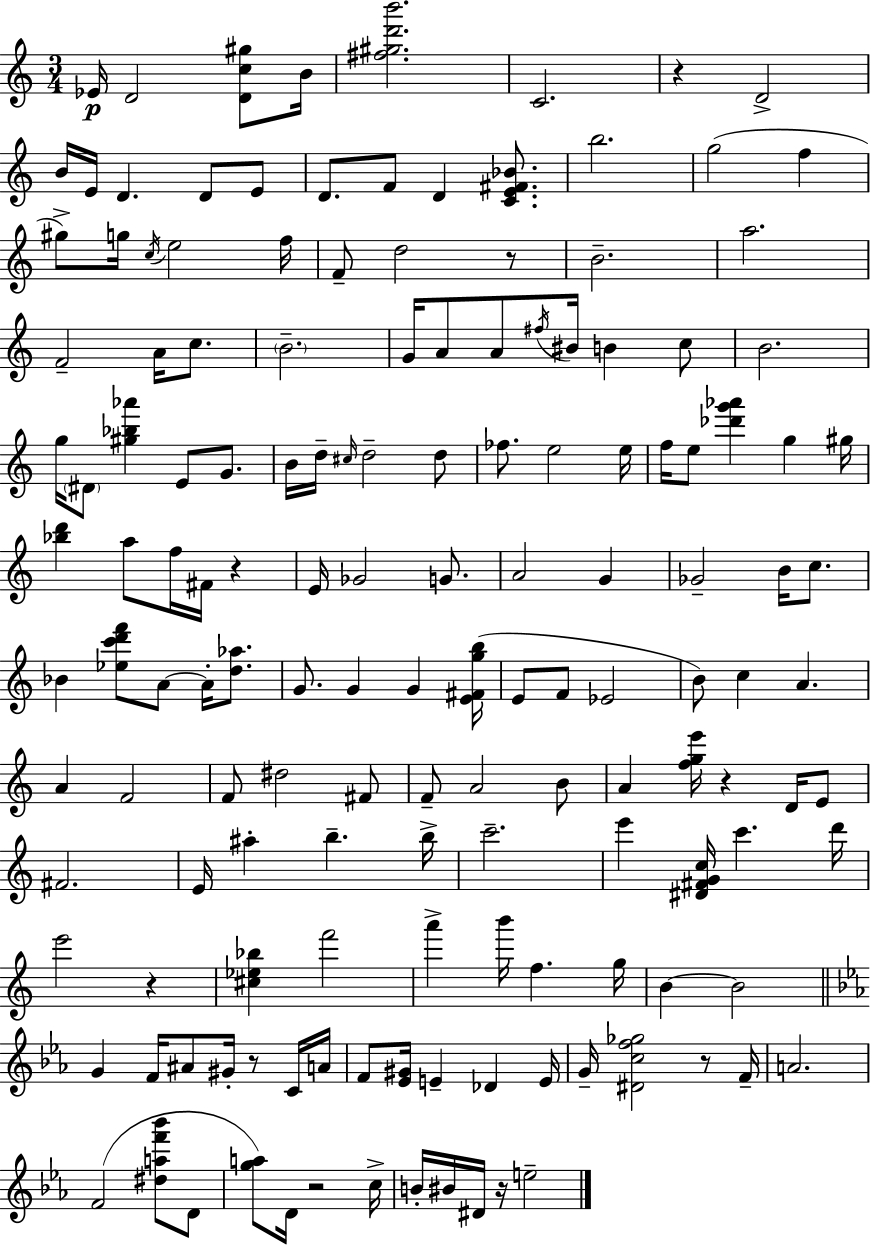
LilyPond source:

{
  \clef treble
  \numericTimeSignature
  \time 3/4
  \key c \major
  ees'16\p d'2 <d' c'' gis''>8 b'16 | <fis'' gis'' d''' b'''>2. | c'2. | r4 d'2-> | \break b'16 e'16 d'4. d'8 e'8 | d'8. f'8 d'4 <c' e' fis' bes'>8. | b''2. | g''2( f''4 | \break gis''8->) g''16 \acciaccatura { c''16 } e''2 f''16 | f'8-- d''2 r8 | b'2.-- | a''2. | \break f'2-- a'16 c''8. | \parenthesize b'2.-- | g'16 a'8 a'8 \acciaccatura { fis''16 } bis'16 b'4 c''8 | b'2. | \break g''16 \parenthesize dis'8 <gis'' bes'' aes'''>4 e'8 g'8. | b'16 d''16-- \grace { cis''16 } d''2-- d''8 | fes''8. e''2 e''16 | f''16 e''8 <des''' g''' aes'''>4 g''4 gis''16 | \break <bes'' d'''>4 a''8 f''16 fis'16 r4 | e'16 ges'2 g'8. | a'2 g'4 | ges'2-- b'16 c''8. | \break bes'4 <ees'' c''' d''' f'''>8 a'8~ a'16-. <d'' aes''>8. | g'8. g'4 g'4 <e' fis' g'' b''>16( | e'8 f'8 ees'2 | b'8) c''4 a'4. | \break a'4 f'2 | f'8 dis''2 fis'8 | f'8-- a'2 b'8 | a'4 <f'' g'' e'''>16 r4 d'16 e'8 | \break fis'2. | e'16 ais''4-. b''4.-- b''16-> | c'''2.-- | e'''4 <dis' fis' g' c''>16 c'''4. d'''16 | \break e'''2 r4 | <cis'' ees'' bes''>4 f'''2 | a'''4-> b'''16 f''4. g''16 | b'4~ b'2 | \break \bar "||" \break \key ees \major g'4 f'16 ais'8 gis'16-. r8 c'16 a'16 | f'8 <ees' gis'>16 e'4-- des'4 e'16 | g'16-- <dis' c'' f'' ges''>2 r8 f'16-- | a'2. | \break f'2( <dis'' a'' f''' bes'''>8 d'8 | <g'' a''>8) d'16 r2 c''16-> | b'16-. bis'16 dis'16 r16 e''2-- | \bar "|."
}